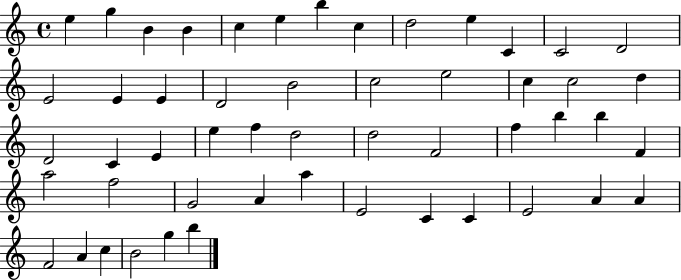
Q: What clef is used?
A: treble